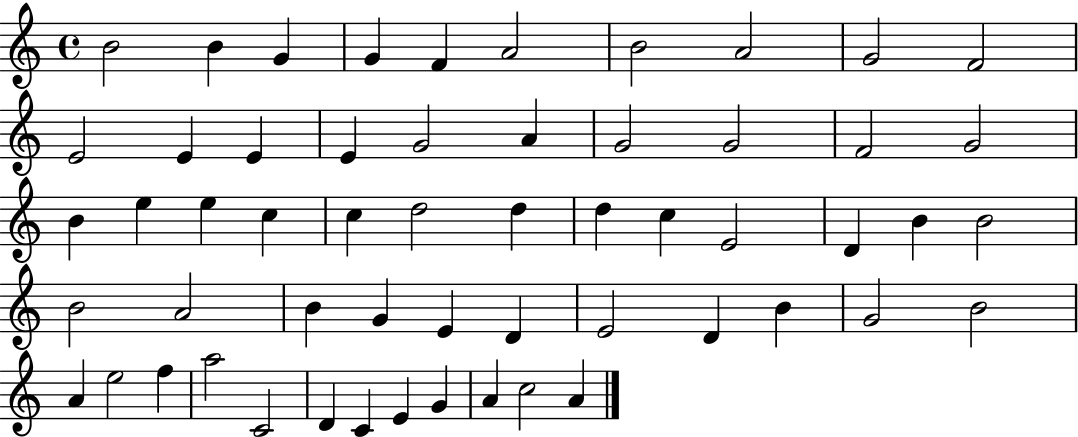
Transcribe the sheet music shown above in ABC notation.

X:1
T:
M:C
L:1/8
K:C
B4 B2 G2 | G2 F2 A4 | B4 A4 | G4 F4 |
E4 E2 E2 | E2 G4 A2 | G4 G4 | F4 G4 |
B2 e2 e2 c2 | c2 d4 d2 | d2 c2 E4 | D2 B2 B4 |
B4 A4 | B2 G2 E2 D2 | E4 D2 B2 | G4 B4 |
A2 e4 f2 | a4 C4 | D2 C2 E2 G2 | A2 c4 A2 |]